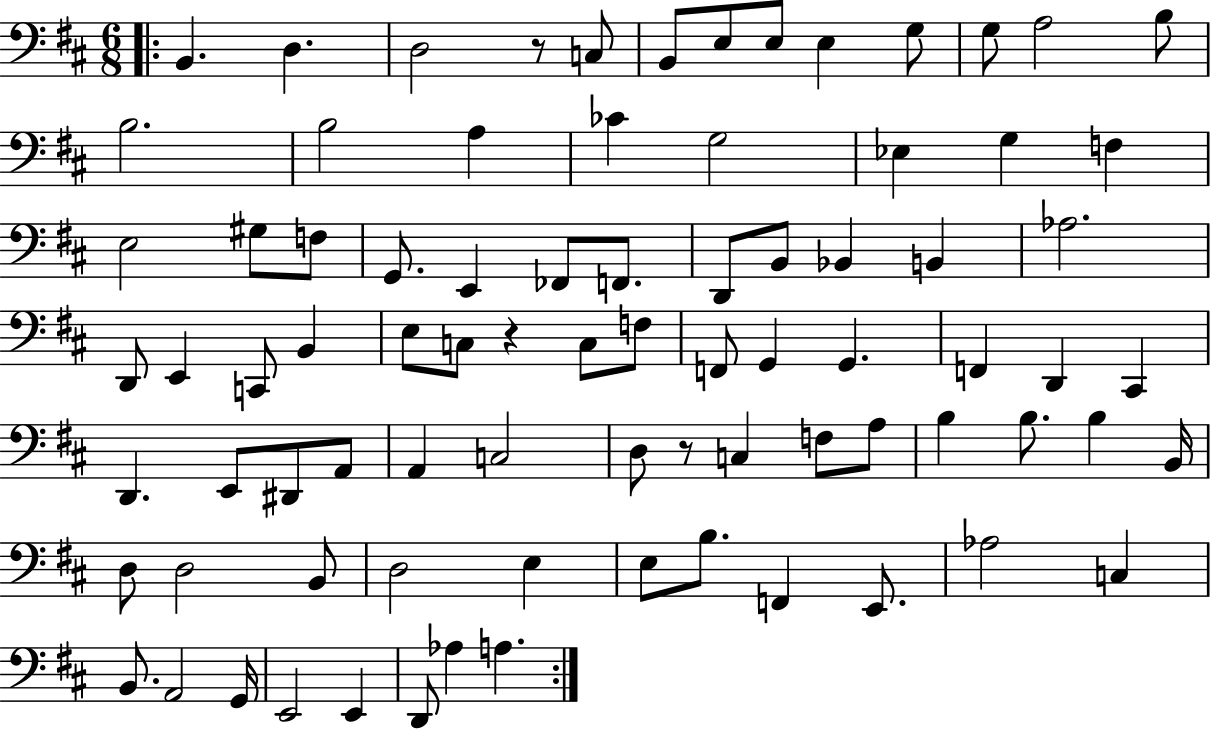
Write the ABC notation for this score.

X:1
T:
M:6/8
L:1/8
K:D clef=bass
|: B,,3 D,3 | D,4 z =C, | B,, E, E, E,2 G, | G, A,4 B, |
B,6 | B,4 A,2 | _C2 G,4 | _E,2 G,2 =F,2 |
E,4 ^G, =F, | G,,3/2 E,,2 _F,, =F,,3/2 | D,, B,, _B,,2 =B,,2 | _A,6 |
D,, E,,2 =C,, B,,2 | E, =C, z2 =C, =F, | =F,, G,,2 G,,3 | =F,,2 D,,2 C,,2 |
D,,3 E,, ^D,, A,, | A,,2 =C,4 | D, z =C,2 =F, A, | B,2 B,3/2 B,2 B,,/2 |
D, D,4 B,, | D,4 E,2 | E, B,3/2 =F,,2 E,,3/2 | _A,4 =C,2 |
B,,3/2 A,,4 G,,/2 | E,,4 E,,2 | D,, _A,2 =A,3 :|